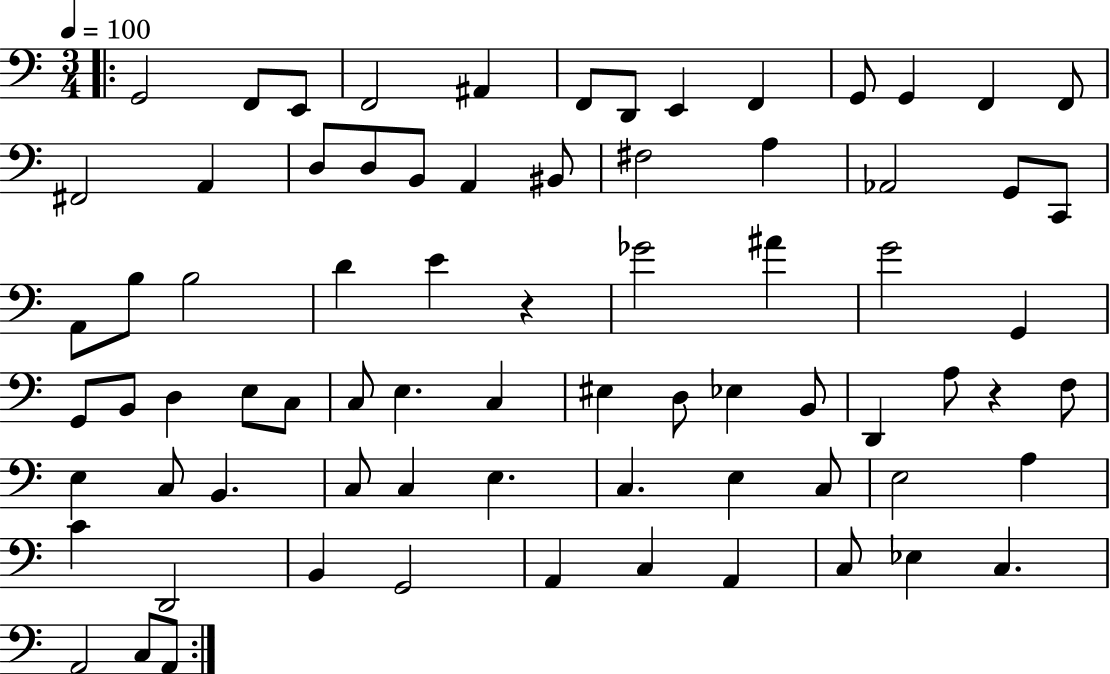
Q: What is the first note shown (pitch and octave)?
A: G2